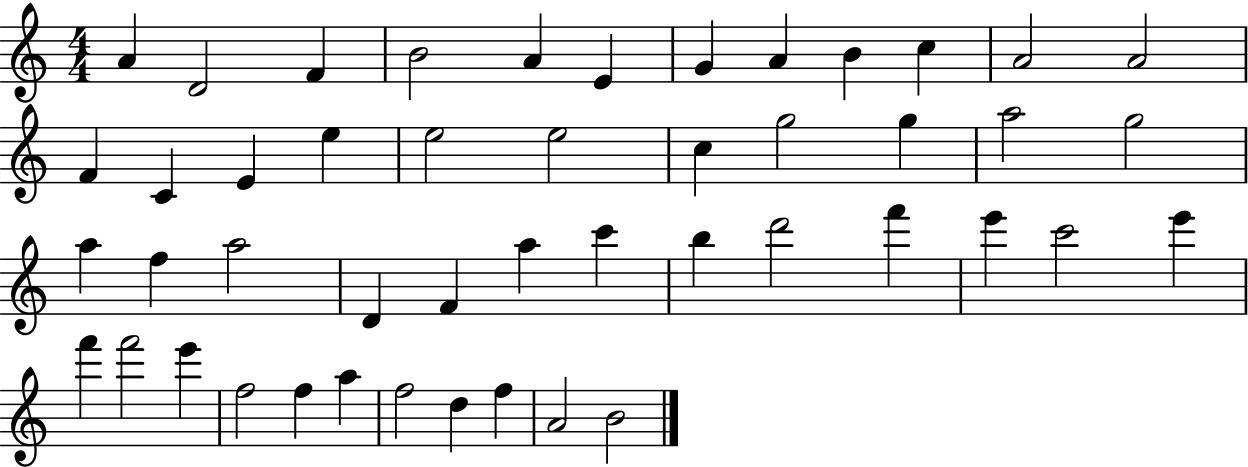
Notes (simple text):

A4/q D4/h F4/q B4/h A4/q E4/q G4/q A4/q B4/q C5/q A4/h A4/h F4/q C4/q E4/q E5/q E5/h E5/h C5/q G5/h G5/q A5/h G5/h A5/q F5/q A5/h D4/q F4/q A5/q C6/q B5/q D6/h F6/q E6/q C6/h E6/q F6/q F6/h E6/q F5/h F5/q A5/q F5/h D5/q F5/q A4/h B4/h